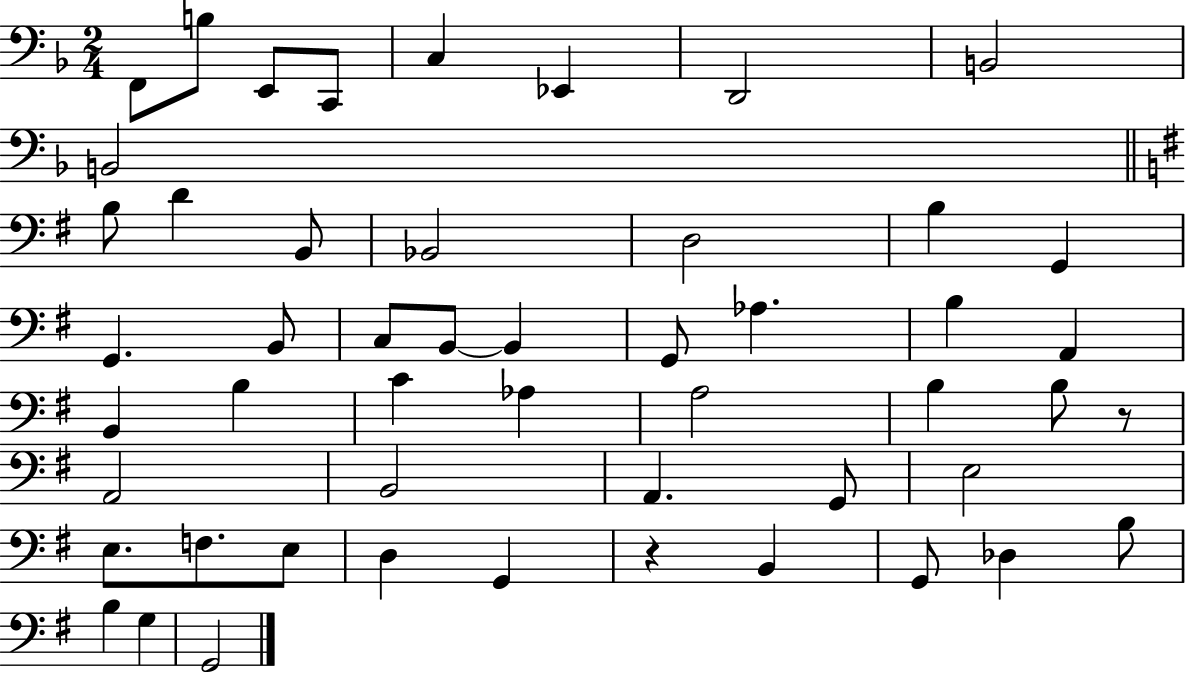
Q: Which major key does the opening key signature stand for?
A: F major